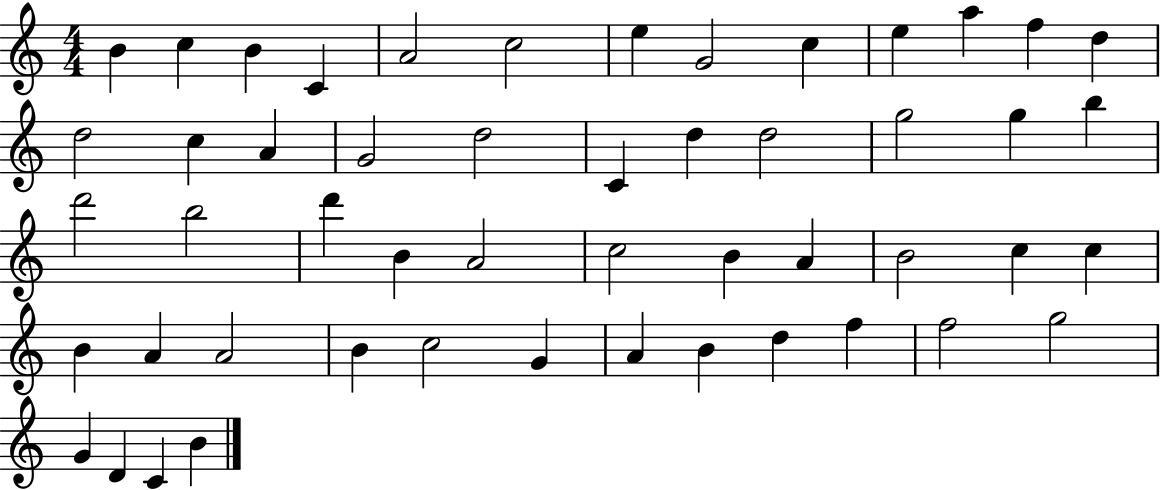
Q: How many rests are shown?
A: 0